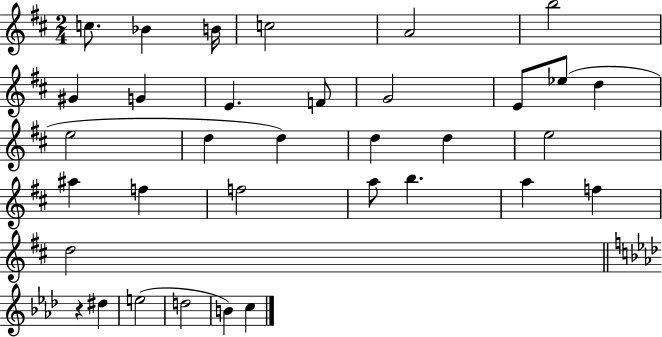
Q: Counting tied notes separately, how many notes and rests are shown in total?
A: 34